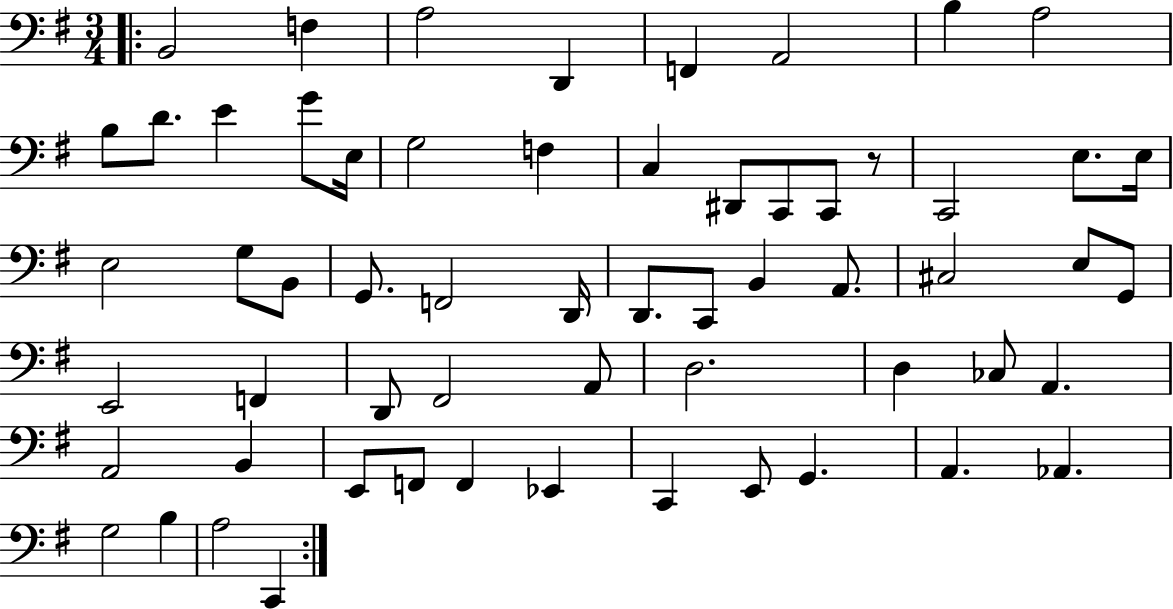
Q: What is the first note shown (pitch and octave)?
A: B2